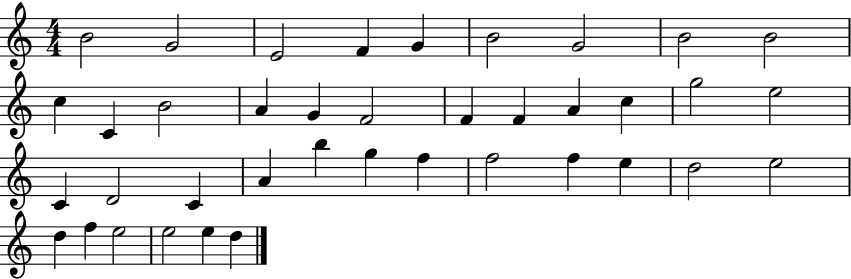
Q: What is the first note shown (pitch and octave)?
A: B4